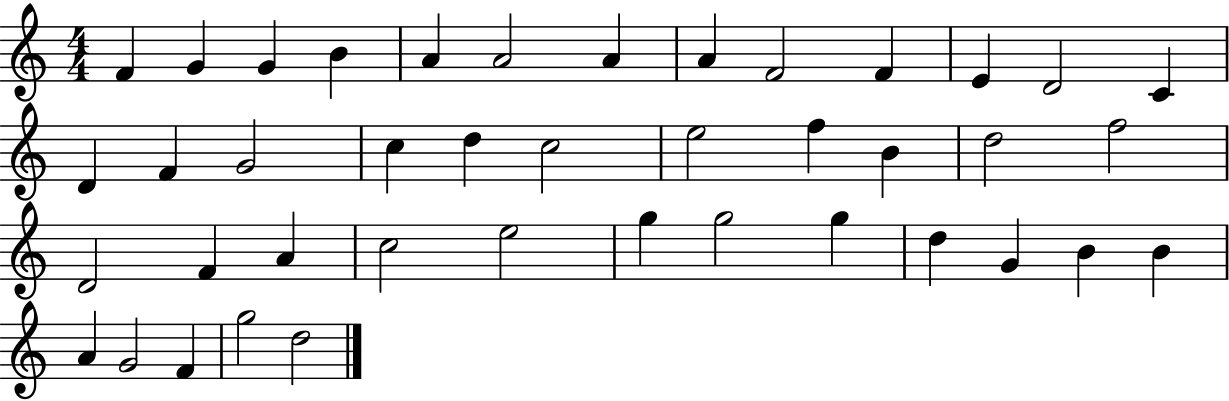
F4/q G4/q G4/q B4/q A4/q A4/h A4/q A4/q F4/h F4/q E4/q D4/h C4/q D4/q F4/q G4/h C5/q D5/q C5/h E5/h F5/q B4/q D5/h F5/h D4/h F4/q A4/q C5/h E5/h G5/q G5/h G5/q D5/q G4/q B4/q B4/q A4/q G4/h F4/q G5/h D5/h